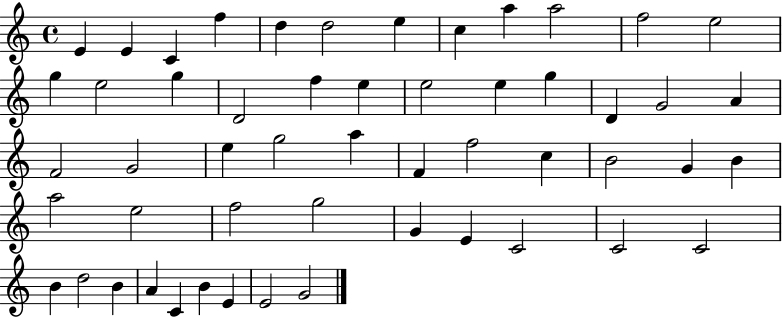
X:1
T:
M:C
L:1/8
K:C
E2 E2 C2 f2 | d2 d4 e2 | c2 a2 a4 | f4 e4 |
g2 e4 g2 | D4 f2 e2 | e4 e2 g2 | D2 G4 A2 |
F4 G4 | e2 g4 a2 | F2 f4 c2 | B4 G2 B2 |
a4 e4 | f4 g4 | G2 E2 C4 | C4 C4 |
B2 d4 B2 | A2 C2 B2 E2 | E4 G4 |]